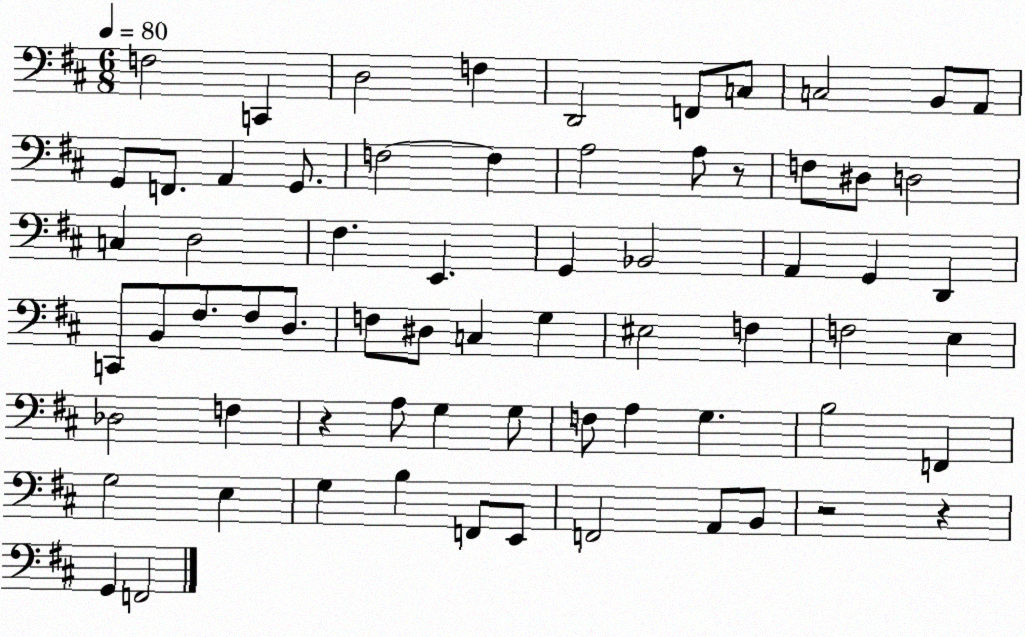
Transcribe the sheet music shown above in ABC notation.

X:1
T:
M:6/8
L:1/8
Q:1/4=80
K:D clef=bass
=F,4 =C,,2 | D,4 =F,2 | D,,4 =F,, =C, | =C,4 B,, A,, |
G,, =F,,3/2 A,,2 G,,3/2 | =F,4- =F,2 | A,4 A, z | =F, ^D, =D,4 |
=C,2 D,4 | F,3 E,,3 | G,,2 _B,,4 | A,,2 G,,2 D,,2 |
=C,, B,, F,3/2 F, D,3/2 | =F, ^D, =C,2 G,2 | ^E,4 =F,2 | =F,4 E,2 |
_D,4 =F,2 | z2 A, G,2 G, | =F, A,2 G,3 | B,4 =F,,2 |
G,4 E,2 | G,2 B,2 =F,, E,, | =F,,4 A,, B,, | z4 z2 |
G,,2 =F,,4 |]